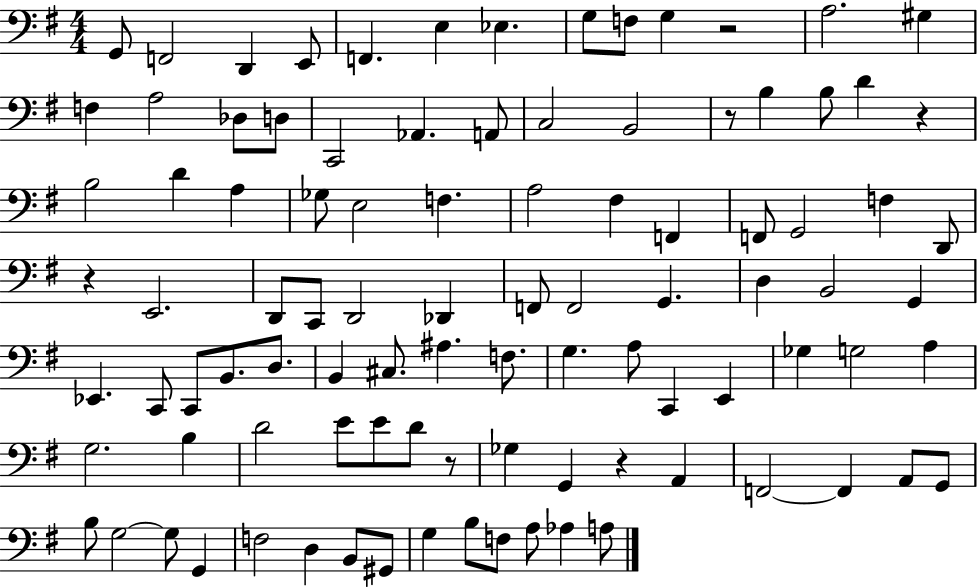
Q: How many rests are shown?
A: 6